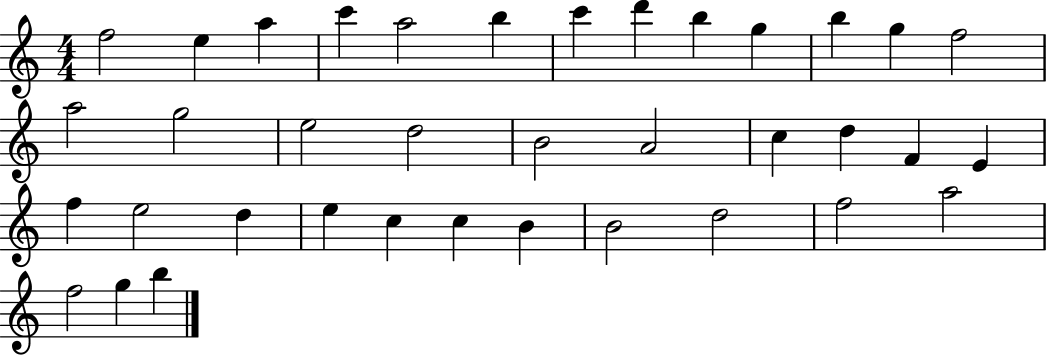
F5/h E5/q A5/q C6/q A5/h B5/q C6/q D6/q B5/q G5/q B5/q G5/q F5/h A5/h G5/h E5/h D5/h B4/h A4/h C5/q D5/q F4/q E4/q F5/q E5/h D5/q E5/q C5/q C5/q B4/q B4/h D5/h F5/h A5/h F5/h G5/q B5/q